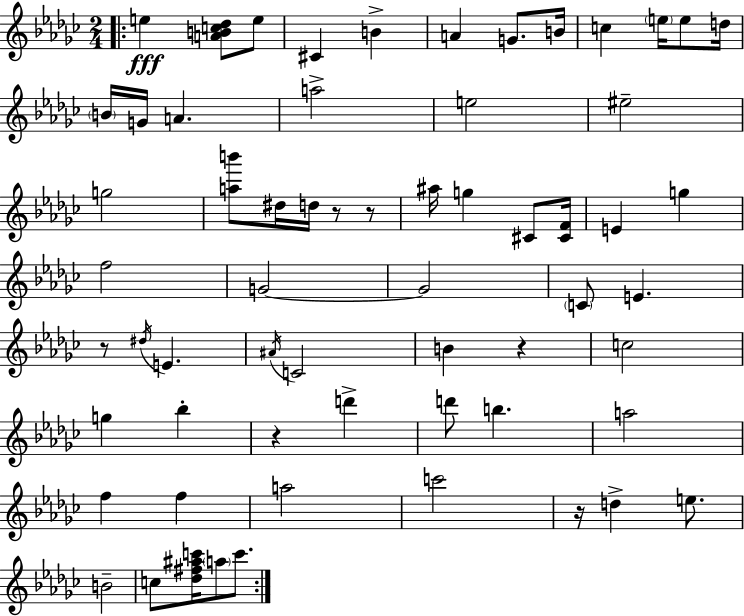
{
  \clef treble
  \numericTimeSignature
  \time 2/4
  \key ees \minor
  \repeat volta 2 { \bar ".|:" e''4\fff <a' b' c'' des''>8 e''8 | cis'4 b'4-> | a'4 g'8. b'16 | c''4 \parenthesize e''16 e''8 d''16 | \break \parenthesize b'16 g'16 a'4. | a''2-> | e''2 | eis''2-- | \break g''2 | <a'' b'''>8 dis''16 d''16 r8 r8 | ais''16 g''4 cis'8 <cis' f'>16 | e'4 g''4 | \break f''2 | g'2~ | g'2 | \parenthesize c'8 e'4. | \break r8 \acciaccatura { dis''16 } e'4. | \acciaccatura { ais'16 } c'2 | b'4 r4 | c''2 | \break g''4 bes''4-. | r4 d'''4-> | d'''8 b''4. | a''2 | \break f''4 f''4 | a''2 | c'''2 | r16 d''4-> e''8. | \break b'2-- | c''8 <des'' fis'' ais'' c'''>16 \parenthesize a''8 c'''8. | }
}